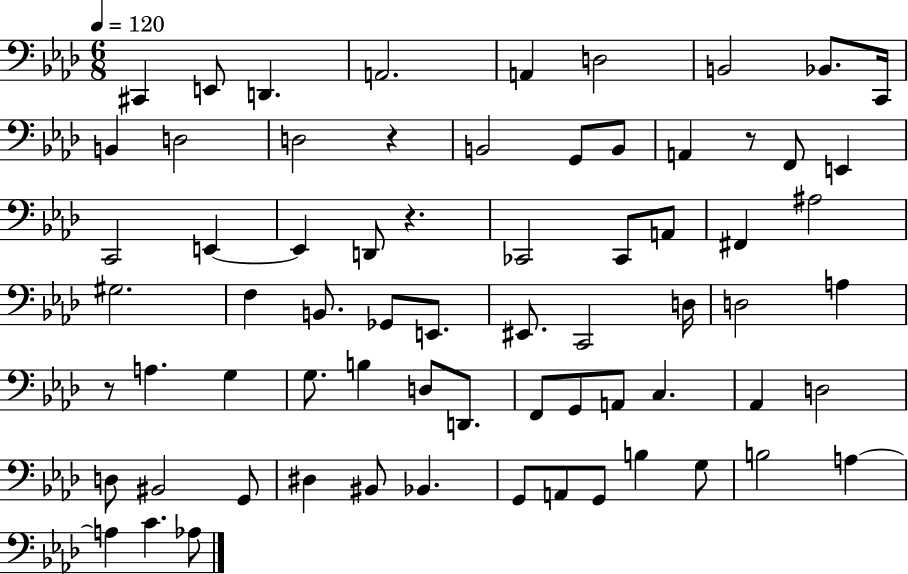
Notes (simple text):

C#2/q E2/e D2/q. A2/h. A2/q D3/h B2/h Bb2/e. C2/s B2/q D3/h D3/h R/q B2/h G2/e B2/e A2/q R/e F2/e E2/q C2/h E2/q E2/q D2/e R/q. Cb2/h Cb2/e A2/e F#2/q A#3/h G#3/h. F3/q B2/e. Gb2/e E2/e. E#2/e. C2/h D3/s D3/h A3/q R/e A3/q. G3/q G3/e. B3/q D3/e D2/e. F2/e G2/e A2/e C3/q. Ab2/q D3/h D3/e B#2/h G2/e D#3/q B#2/e Bb2/q. G2/e A2/e G2/e B3/q G3/e B3/h A3/q A3/q C4/q. Ab3/e